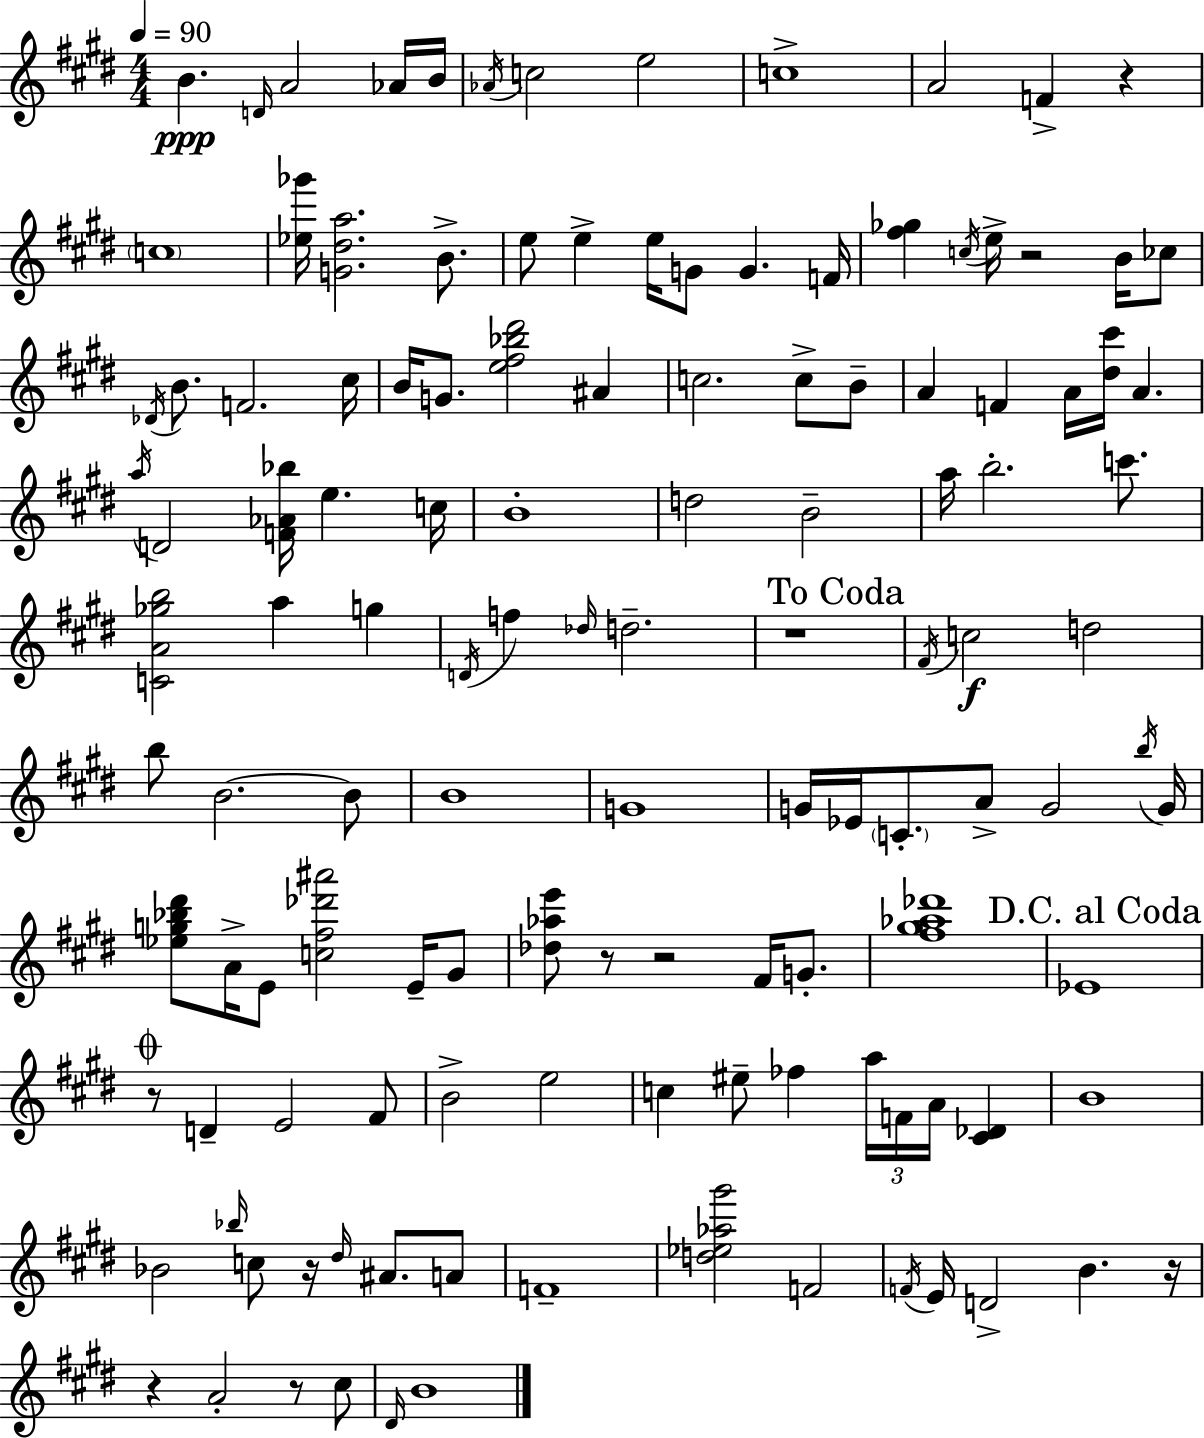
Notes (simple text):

B4/q. {D4/s} A4/h Ab4/s B4/s {Ab4/s} C5/h E5/h C5/w A4/h F4/q R/q C5/w [Eb5,Gb6]/s [G4,D#5,A5]/h. B4/e. E5/e E5/q E5/s G4/e G4/q. F4/s [F#5,Gb5]/q {C5/s} E5/s R/h B4/s Cb5/e {Db4/s} B4/e. F4/h. C#5/s B4/s G4/e. [E5,F#5,Bb5,D#6]/h A#4/q C5/h. C5/e B4/e A4/q F4/q A4/s [D#5,C#6]/s A4/q. {A5/s} D4/h [F4,Ab4,Bb5]/s E5/q. C5/s B4/w D5/h B4/h A5/s B5/h. C6/e. [C4,A4,Gb5,B5]/h A5/q G5/q {D4/s} F5/q {Db5/s} D5/h. R/w {F#4/s} C5/h D5/h B5/e B4/h. B4/e B4/w G4/w G4/s Eb4/s C4/e. A4/e G4/h {B5/s} G4/s [Eb5,G5,Bb5,D#6]/e A4/s E4/e [C5,F#5,Db6,A#6]/h E4/s G#4/e [Db5,Ab5,E6]/e R/e R/h F#4/s G4/e. [F#5,G#5,Ab5,Db6]/w Eb4/w R/e D4/q E4/h F#4/e B4/h E5/h C5/q E#5/e Fb5/q 3(A5/s F4/s A4/s) [C#4,Db4]/q B4/w Bb4/h {Bb5/s} C5/e R/s {D#5/s} A#4/e. A4/e F4/w [D5,Eb5,Ab5,G#6]/h F4/h {F4/s} E4/s D4/h B4/q. R/s R/q A4/h R/e C#5/e {D#4/s} B4/w